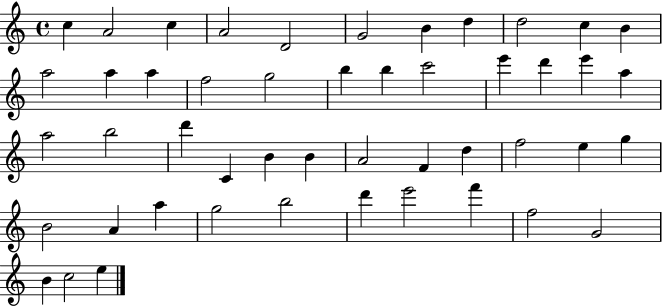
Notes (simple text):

C5/q A4/h C5/q A4/h D4/h G4/h B4/q D5/q D5/h C5/q B4/q A5/h A5/q A5/q F5/h G5/h B5/q B5/q C6/h E6/q D6/q E6/q A5/q A5/h B5/h D6/q C4/q B4/q B4/q A4/h F4/q D5/q F5/h E5/q G5/q B4/h A4/q A5/q G5/h B5/h D6/q E6/h F6/q F5/h G4/h B4/q C5/h E5/q